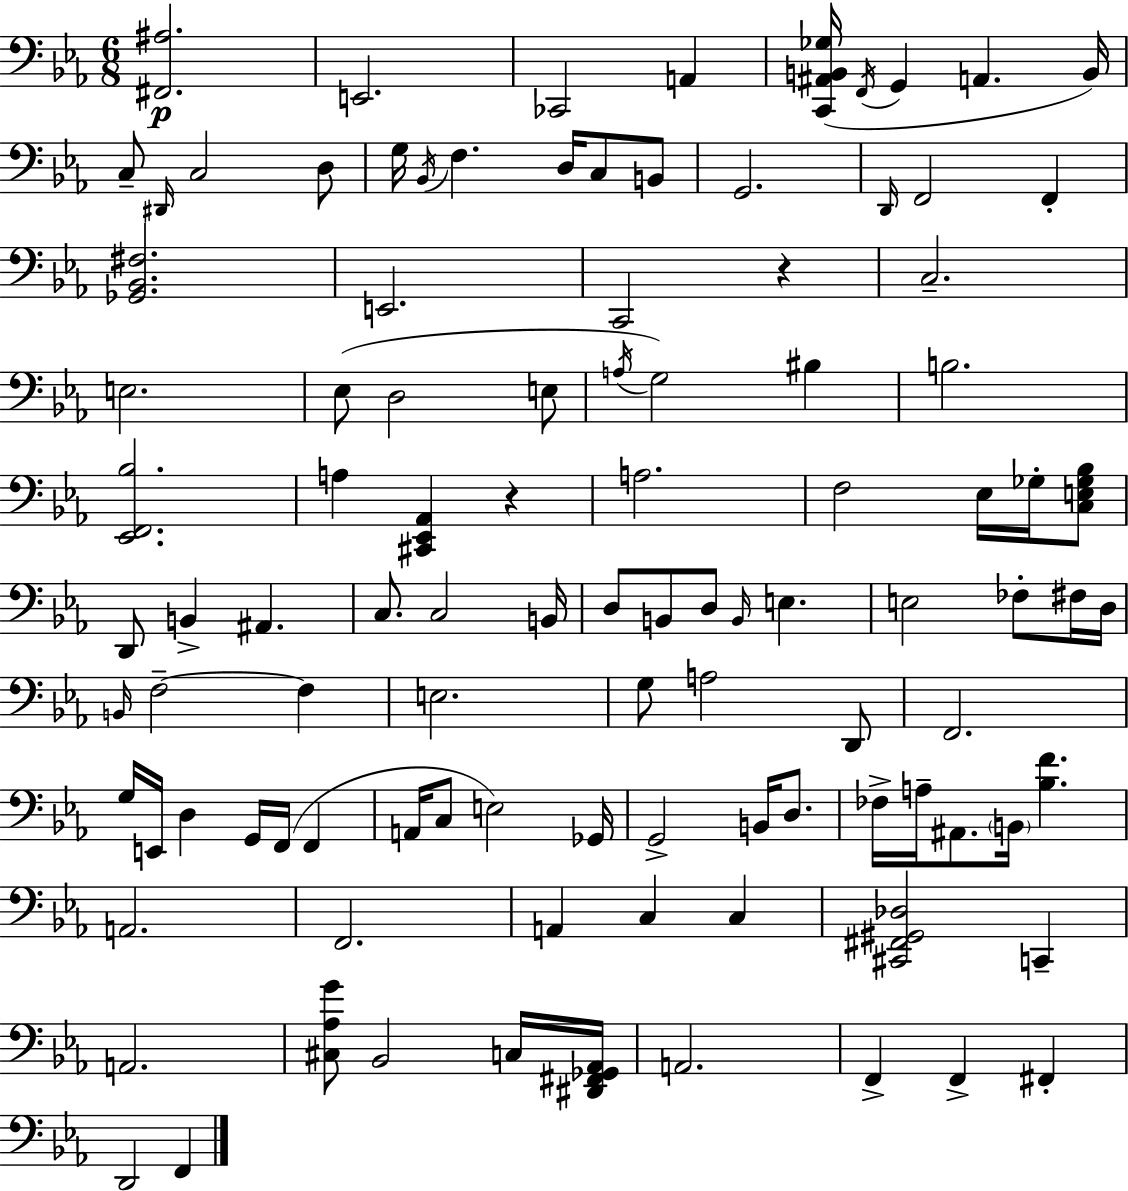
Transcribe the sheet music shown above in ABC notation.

X:1
T:
M:6/8
L:1/8
K:Eb clef=bass
!p![^F,,^A,]6 | =E,,6 | _C,,4 =A,,2 | ([C,,^A,,=B,,_G,]/2 {/F,,/2} =G,,2 =A,,3 =B,,/2) |
!tenuto!C, {^D,,/2} C,4 =D, | G,/2 {/B,,/2} F,3 D,/2 C, =B,, | G,,6 | {D,,/2} F,,4 .F,,2 |
[_G,,B,,^F,]6 | =E,,6 | C,,4 z2 | !tenuto!C,6 |
=E,6 | (E, D,4 =E, | {/=A,/2} G,4) ^B,2 | =B,6 |
[E,,F,,B,]6 | =A,2 [^C,,E,,_A,,]2 z2 | =A,6 | F,4 E,/2 ._G,/2 [C,=E,_G,B,] |
D,, !accent!=B,,2 ^A,,3 | C,3/2 C,4 =B,,/2 | D, =B,, D, {=B,,/2} =E,3 | =E,4 ._F, ^F,/2 D,/2 |
{=B,,/2} !tenuto!F,4- F,2 | =E,6 | G, =A,4 D,, | F,,6 |
G,/2 =E,,/2 D,2 G,,/2 (F,,/2 F,,2 | =A,,/2 C, =E,4) _G,,/2 | !accent!G,,4 =B,,/2 D,3/2 | !accent!_F,/2 !tenuto!=A,/2 ^A,,3/2 =B,,/2 [_B,=F]3 |
=A,,6 | F,,6 | =A,,2 C,2 C,2 | [^C,,^F,,^G,,_D,]4 !tenuto!=C,,2 |
=A,,6 | [^C,A,G] B,,4 =C,/2 [^D,,^F,,_G,,A,,]/2 | =A,,6 | !accent!F,,2 !accent!F,,2 .^F,,2 |
D,,4 F,,2 |]